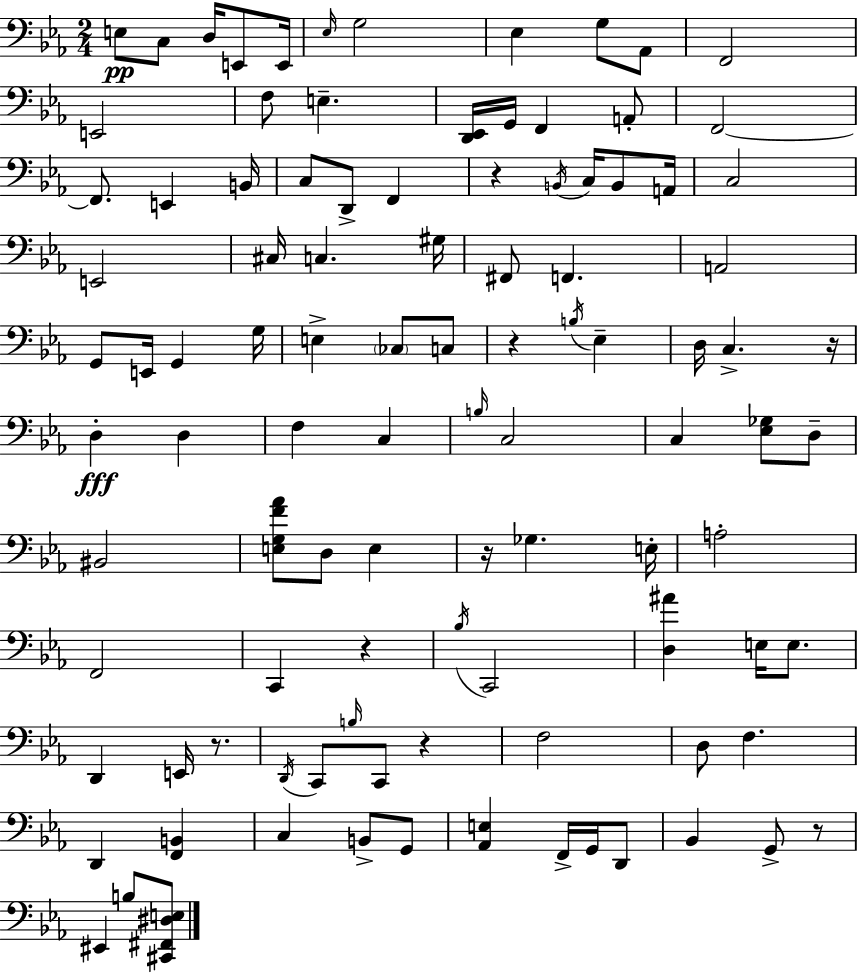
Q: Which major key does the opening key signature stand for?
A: Eb major